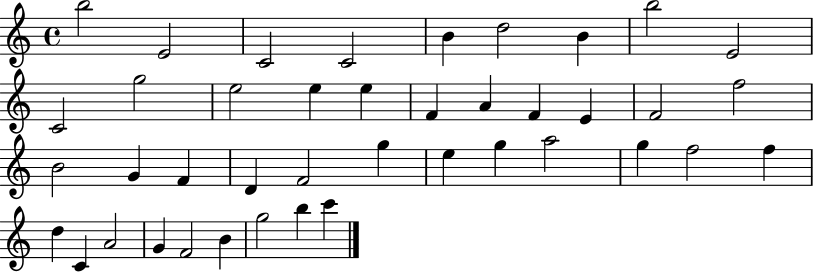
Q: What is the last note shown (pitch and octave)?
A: C6